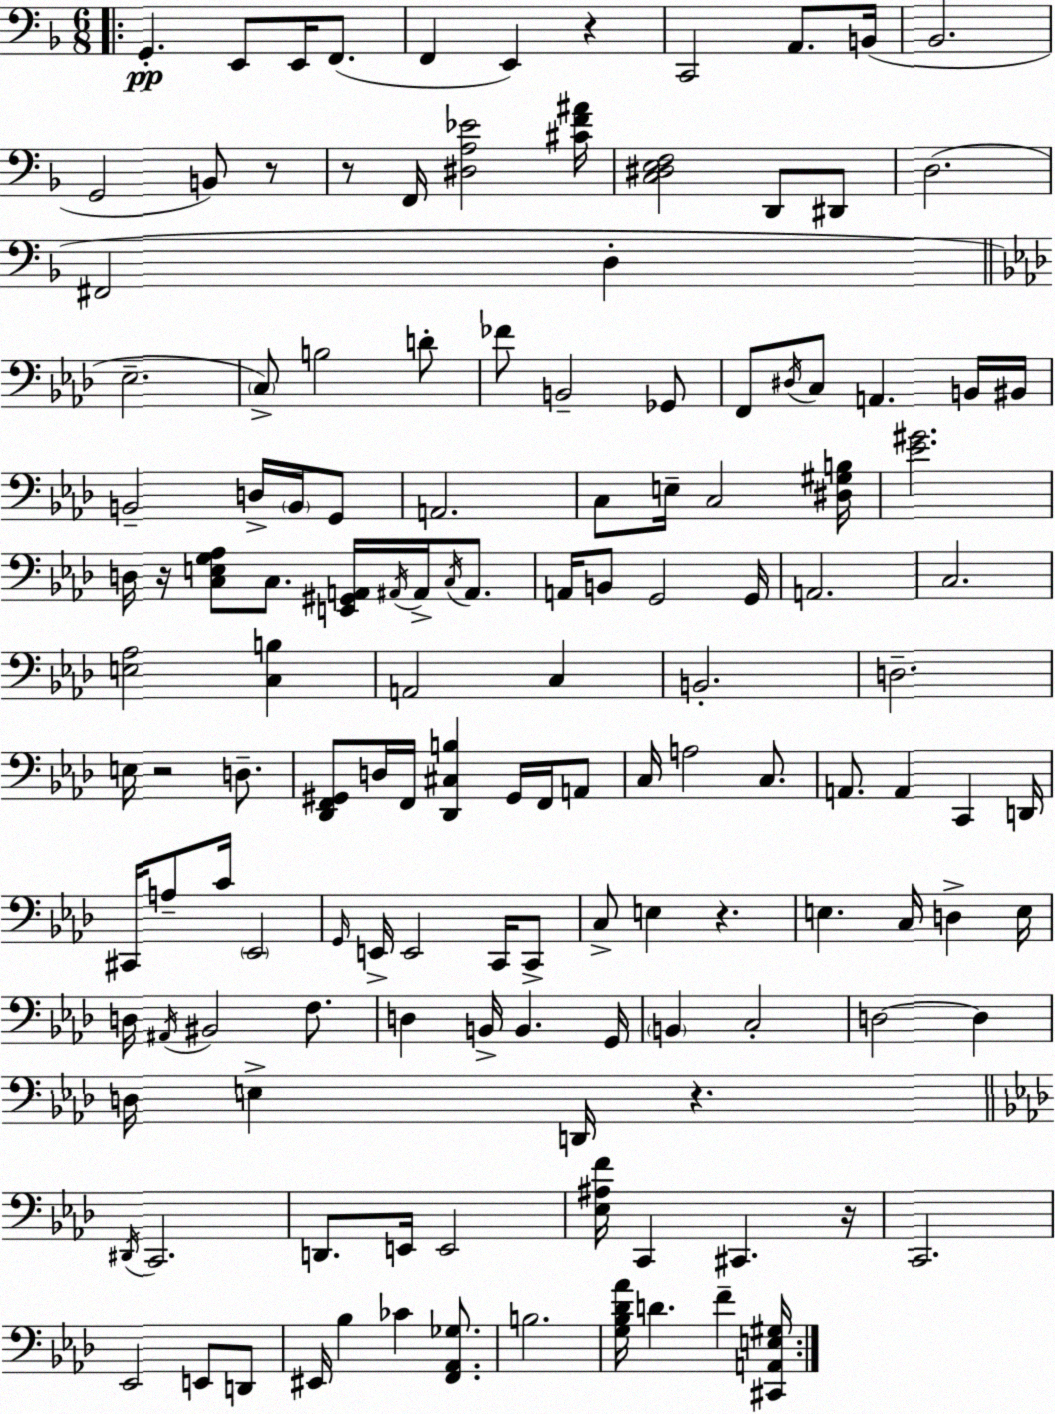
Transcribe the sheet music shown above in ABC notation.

X:1
T:
M:6/8
L:1/8
K:Dm clef=bass
|: !pp!.G,,3 E,, E,,/2 (F,,3/2 | F,,2 E,,2) z2 | C,,4 A,,3/2 (=B,,/2 | B,,6 |
G,,4 =B,,) z | z F,,/2 [^D,A,_E]4 [^CF^A]/2 | [C,^D,E,F,]4 =D,, ^D,, | (D,6 |
^F,,4 .D,2 ||
K:Ab clef=bass
!tenuto!E,6 | !accent!C,) =B,4 .=D | _F !tenuto!=B,,4 _G,, | F,, {/^D,/2} C, =A,,3 =B,,/2 ^B,,/2 |
!tenuto!=B,,4 !accent!=D,/2 =B,,/2 G,, | =A,,6 | C, !tenuto!=E,/2 C,4 [^D,^G,=B,]/2 | [E^G]6 |
=D,/2 z/2 [C,=E,G,A,] C,3/2 [=E,,^G,,=A,,]/2 {/^A,,/2} !accent!^A,,/2 {/C,/2} ^A,,3/2 | =A,,/2 =B,, G,,4 G,,/2 | =A,,6 | C,6 |
[=E,A,]4 [C,=B,]2 | =A,,4 C,2 | .=B,,6 | !tenuto!=D,6 |
=E,/2 z4 !tenuto!=D,3/2 | [D,,F,,^G,,] =D,/2 F,,/2 [_D,,^C,=B,]2 ^G,,/2 F,,/2 =A,, | C,/2 =A,4 C,3/2 | =A,,3/2 =A,,2 C,,2 =D,,/2 |
^C,,/2 !tenuto!=A, =C/2 E,,4 | {G,,/2} !accent!=E,,/2 =E,,4 C,,/2 !accent!C,, | !accent!C, =E,2 z3 | =E,3 C,/2 !accent!=D,2 =E,/2 |
=D,/2 {/^A,,/2} ^B,,4 F,3/2 | =D,2 !accent!=B,,/2 =B,,3 G,,/2 | =B,,2 .C,4 | =D,4- =D,2 |
=D,/2 !accent!=E,2 =D,,/2 z3 ||
K:Ab clef=bass
{/^D,,/2} C,,6 | =D,,3/2 =E,,/2 =E,,4 | [E,^A,F]/2 C,,2 ^C,,3 z/2 | C,,6 |
E,,4 =E,, =D,, | ^E,,/2 B,2 _C2 [F,,A,,_G,]3/2 | =B,6 | [G,B,DA]/2 =D3 !tenuto!F2 [^C,,=A,,=E,^G,]/2 :|